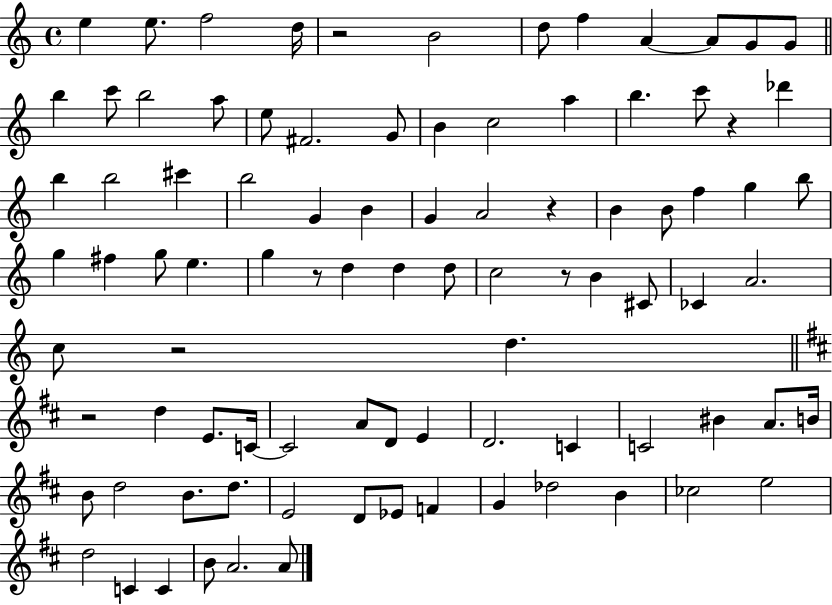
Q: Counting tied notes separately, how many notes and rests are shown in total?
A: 91